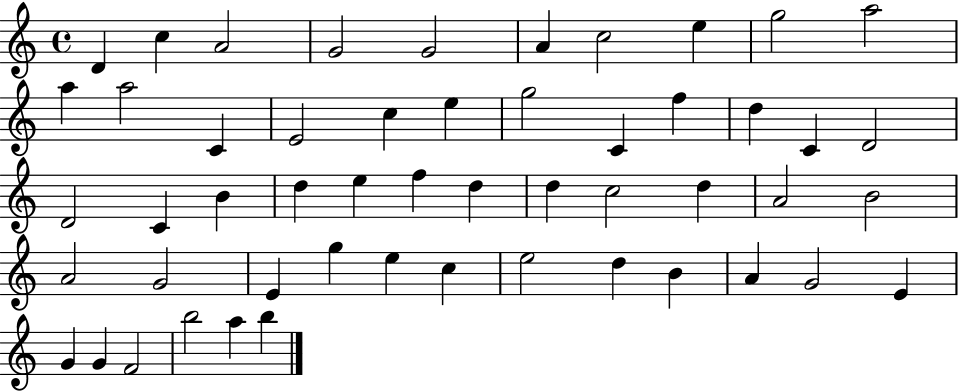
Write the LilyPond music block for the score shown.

{
  \clef treble
  \time 4/4
  \defaultTimeSignature
  \key c \major
  d'4 c''4 a'2 | g'2 g'2 | a'4 c''2 e''4 | g''2 a''2 | \break a''4 a''2 c'4 | e'2 c''4 e''4 | g''2 c'4 f''4 | d''4 c'4 d'2 | \break d'2 c'4 b'4 | d''4 e''4 f''4 d''4 | d''4 c''2 d''4 | a'2 b'2 | \break a'2 g'2 | e'4 g''4 e''4 c''4 | e''2 d''4 b'4 | a'4 g'2 e'4 | \break g'4 g'4 f'2 | b''2 a''4 b''4 | \bar "|."
}